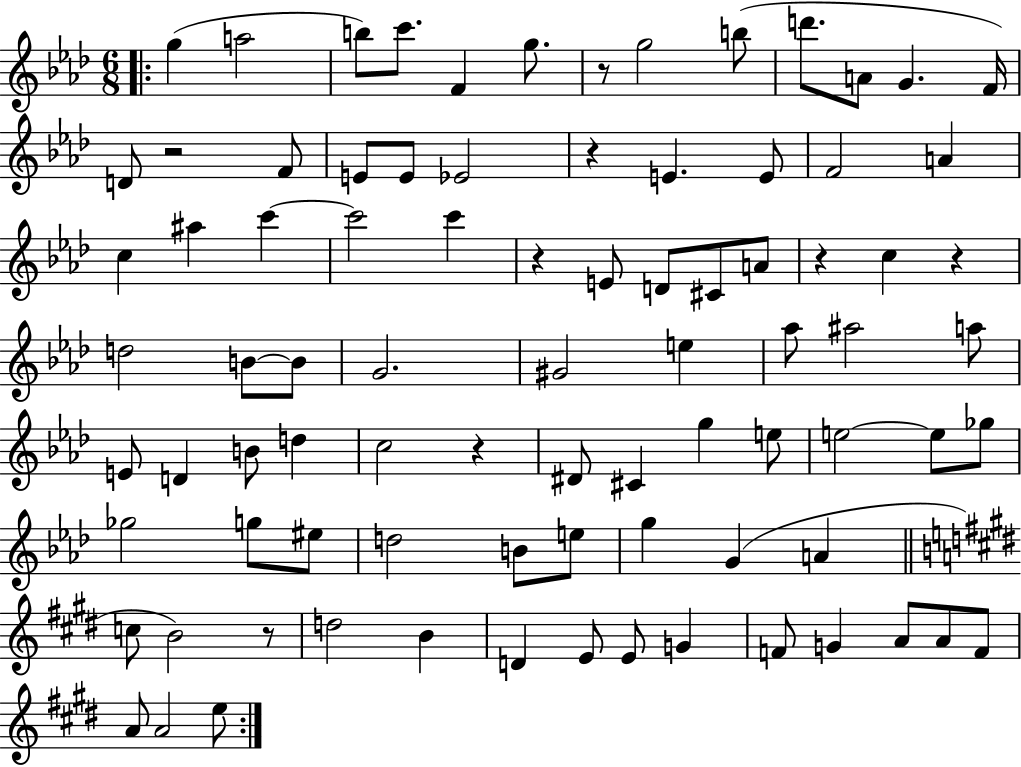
X:1
T:
M:6/8
L:1/8
K:Ab
|: (g2 =a4 | =b) c'3/2 F2 g3/2 | z g4 (=b | =d'3/2 =A G3 F/2) |
=D z4 F | =E =E _E4 | z2 =E3 =E | F4 =A2 |
c2 ^a2 c'2- | c'4 c'2 | z2 =E =D ^C =A | z2 c2 z2 |
=d4 =B- =B | G6 | ^G4 =e2 | a ^a4 =a |
=E =D2 =B =d2 | c4 z2 | ^D ^C2 g2 =e | =e4- =e _g |
_g4 =g ^e | =d4 =B =e | g2 (G2 =A2 ||
K:E
=c B4) z | =d4 B2 | =D2 E E =G2 | =F =G2 A A =F |
A A4 e :|